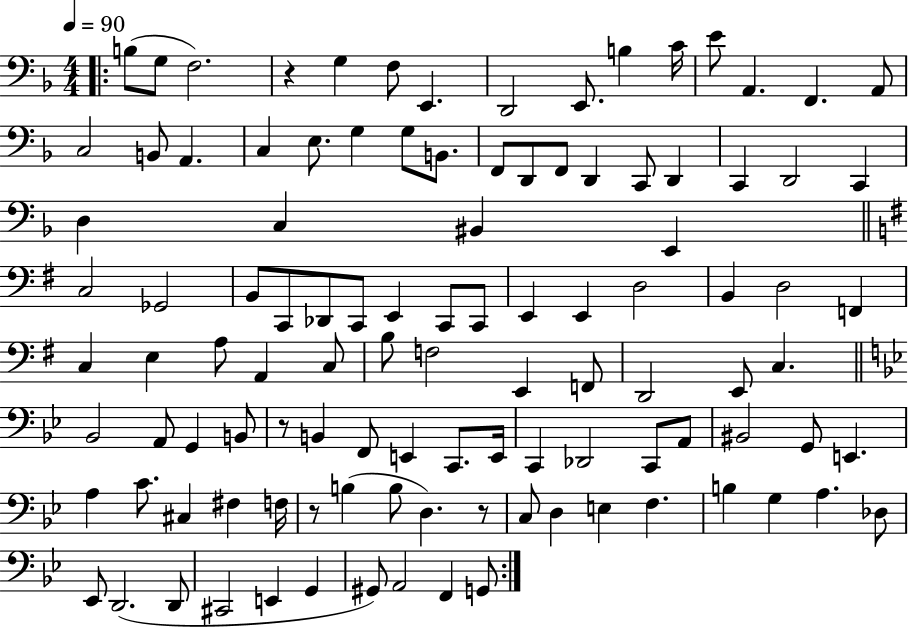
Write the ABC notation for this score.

X:1
T:
M:4/4
L:1/8
Q:1/4=90
K:F clef=bass
|: (=B, G, F,6) | z2 G,2 F, E,,3 | D,,4 E,,3/2 =B,2 C/2 | E A,,3 F,,3 A,, |
C,4 =B,, A,,3 | C,2 E,3/2 G,2 G, =B,,3/2 | F,, D,, F,, D,,2 C,, D,,2 | C,,2 D,,4 C,,2 |
D,2 C,2 ^B,,2 E,,2 ||
K:G clef=bass
C,4 _G,,4 | B,, C,, _D,, C,, E,,2 C,, C,, | E,,2 E,,2 D,4 | B,,2 D,4 =F,,2 |
C,2 E,2 A, A,,2 C, | B, =F,4 E,,2 =F,, | D,,4 E,, C,3 ||
K:Bb clef=bass
B,,4 A,, G,,2 =B,, | z =B,,2 F,, =E,,2 C,,3/2 =E,,/2 | C,,2 _D,,4 C,, A,, | ^B,,4 G,, =E,,3 |
A,2 C3/2 ^C,2 ^F,2 =F,/2 | z (=B,2 =B, D,3) z | C, D,2 =E,2 F,3 | =B,2 G,2 A,3 _D, |
E,, (D,,6 D,, | ^C,,4 =E,,2 G,,2 | ^G,,) A,,4 F,,2 =G,, :|